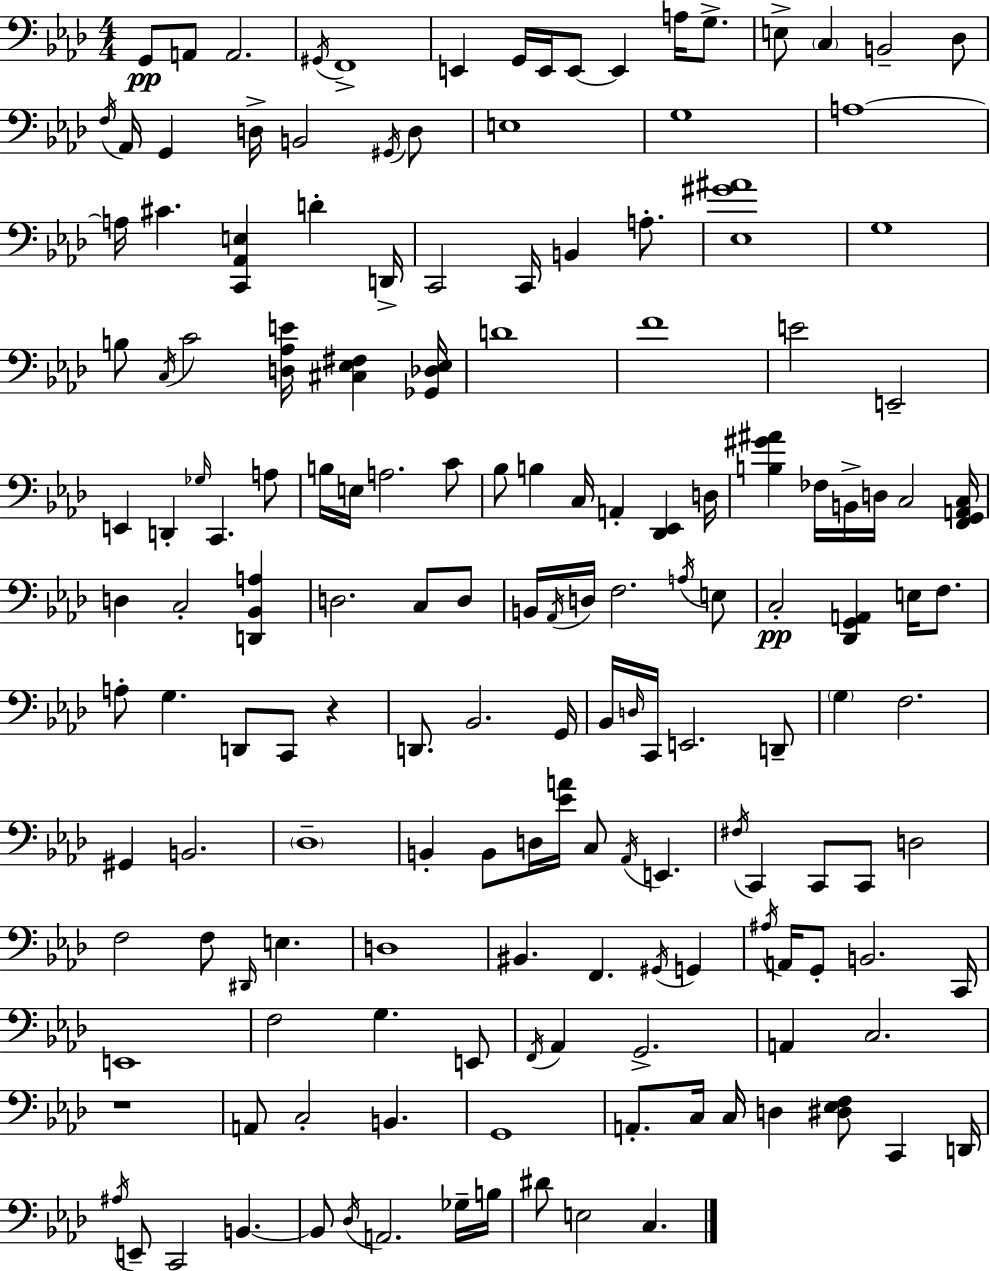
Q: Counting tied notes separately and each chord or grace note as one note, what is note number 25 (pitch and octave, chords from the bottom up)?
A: G3